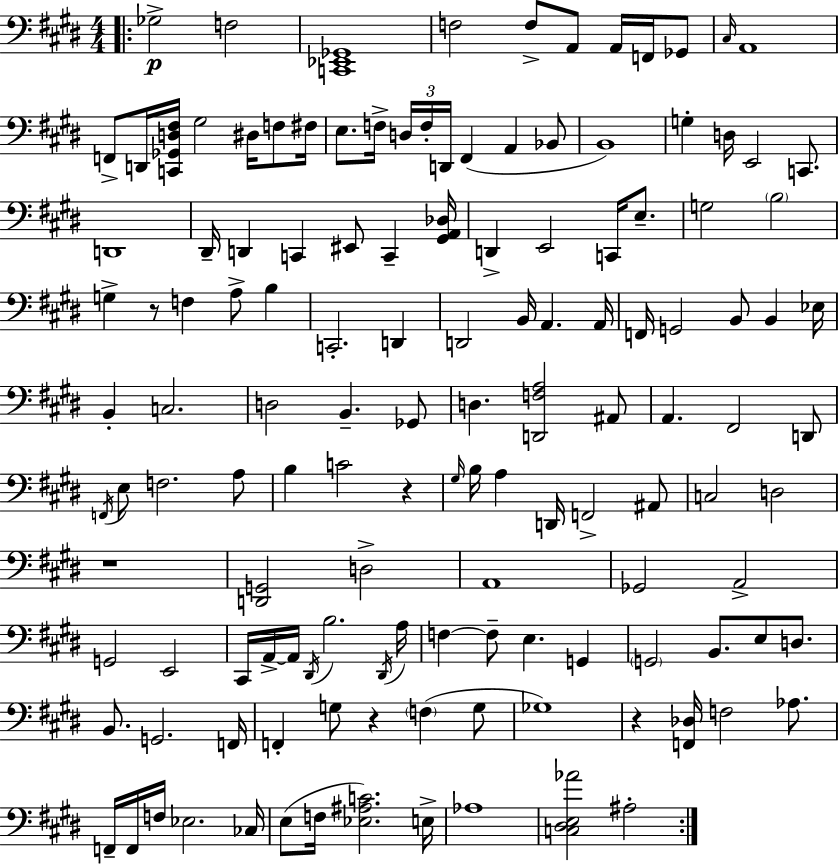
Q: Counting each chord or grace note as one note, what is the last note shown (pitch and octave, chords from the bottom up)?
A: A#3